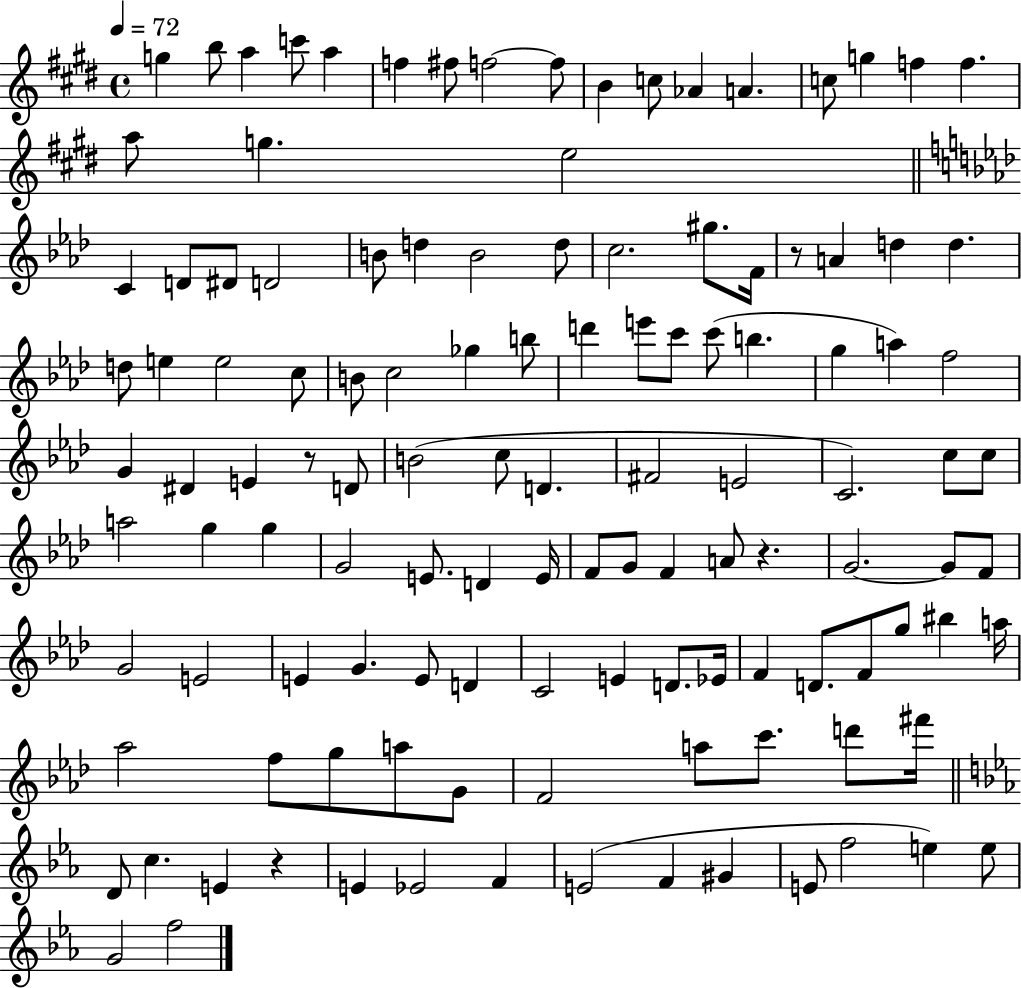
G5/q B5/e A5/q C6/e A5/q F5/q F#5/e F5/h F5/e B4/q C5/e Ab4/q A4/q. C5/e G5/q F5/q F5/q. A5/e G5/q. E5/h C4/q D4/e D#4/e D4/h B4/e D5/q B4/h D5/e C5/h. G#5/e. F4/s R/e A4/q D5/q D5/q. D5/e E5/q E5/h C5/e B4/e C5/h Gb5/q B5/e D6/q E6/e C6/e C6/e B5/q. G5/q A5/q F5/h G4/q D#4/q E4/q R/e D4/e B4/h C5/e D4/q. F#4/h E4/h C4/h. C5/e C5/e A5/h G5/q G5/q G4/h E4/e. D4/q E4/s F4/e G4/e F4/q A4/e R/q. G4/h. G4/e F4/e G4/h E4/h E4/q G4/q. E4/e D4/q C4/h E4/q D4/e. Eb4/s F4/q D4/e. F4/e G5/e B#5/q A5/s Ab5/h F5/e G5/e A5/e G4/e F4/h A5/e C6/e. D6/e F#6/s D4/e C5/q. E4/q R/q E4/q Eb4/h F4/q E4/h F4/q G#4/q E4/e F5/h E5/q E5/e G4/h F5/h